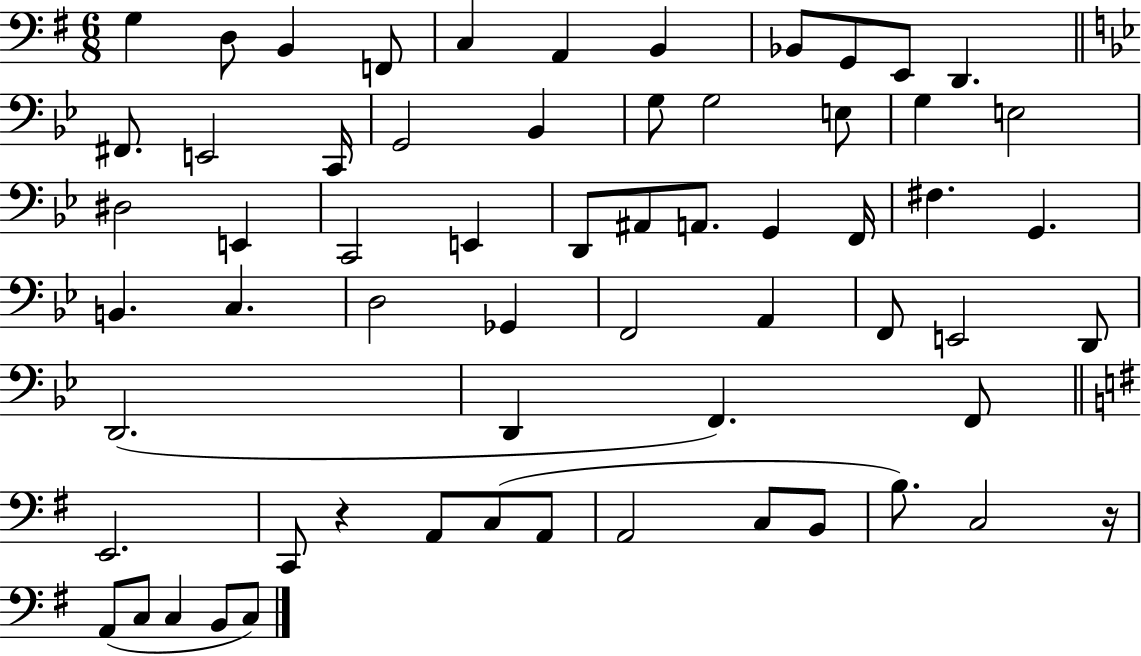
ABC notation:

X:1
T:
M:6/8
L:1/8
K:G clef=bass
G,2 D, B,,2 =F,, | C,2 A,,2 B,,2 | _B,, G,, E,, D,,3 ||
K:Bb clef=bass
^F,,3/2 =E,,4 C,,/2 | G,,4 B,,2 | G, G,4 =E, | G,2 =E,4 |
^D,4 =E,,2 | C,,4 =E,,2 | D,, ^A,, =A,,3/2 G,,2 F,,/2 | ^F,3 G,,3 |
=B,,3 C,3 | D,4 _G,,2 | F,,4 A,,2 | F,, =E,,4 D,, |
(D,,6 | D,,2 F,,3) F,, ||
K:G clef=bass
E,,6 | C,, z2 A,, (C, A,, | A,,4 C, B,, | B,3/2) C,4 z/2 |
(A,, C, C,2 B,, C,) |]